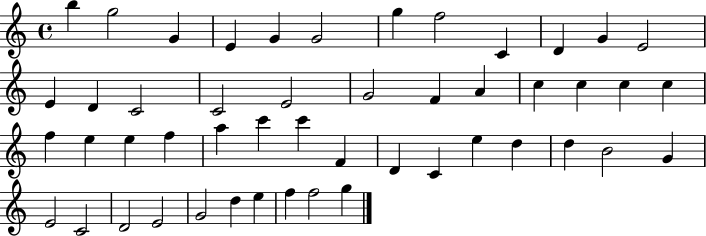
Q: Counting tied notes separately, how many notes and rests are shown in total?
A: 49